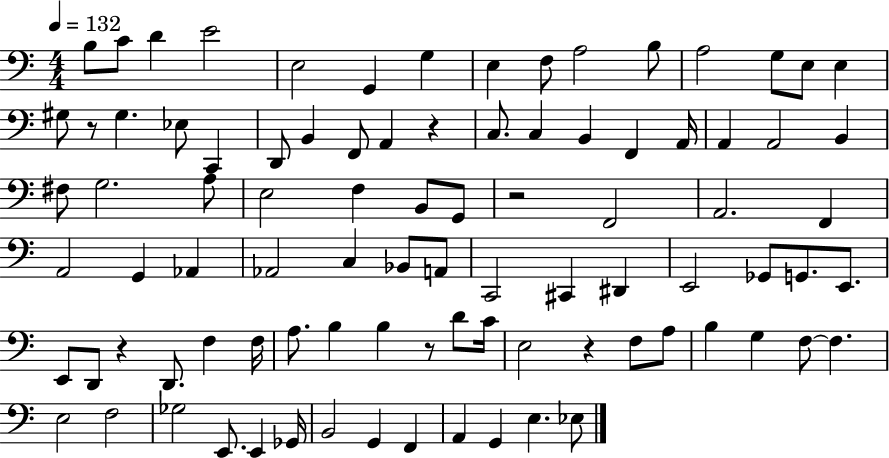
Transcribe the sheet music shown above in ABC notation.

X:1
T:
M:4/4
L:1/8
Q:1/4=132
K:C clef=bass
B, C D2 E4 | E,4 G,,2 G,2 | E,2 F, A,4 B, | A,4 G, E, E,2 |
^G, z ^G,3 _E, C,,2 | D,, B,,2 F,, A,,2 z2 | C,3/2 C,2 B,,2 F,,2 A,,/2 | A,,2 A,,4 B,,2 |
^F, G,6 A, | E,4 F,2 B,, G,, | z4 F,,4 | A,,6 F,,2 |
A,,4 G,,2 _A,,2 | _A,,4 C,2 _B,, =A,, | C,,4 ^C,,2 ^D,,2 | E,,4 _G,, =G,,3/2 E,,3/2 |
E,, D,, z2 D,,3/2 F,2 F,/2 | A,3/2 B,2 B,2 z D C/2 | E,4 z2 F, A, | B,2 G,2 F,- F,3 |
E,4 F,4 | _G,4 E,,3/2 E,,2 _G,,/2 | B,,4 G,,2 F,,2 | A,,2 G,,2 E,3 _E, |]